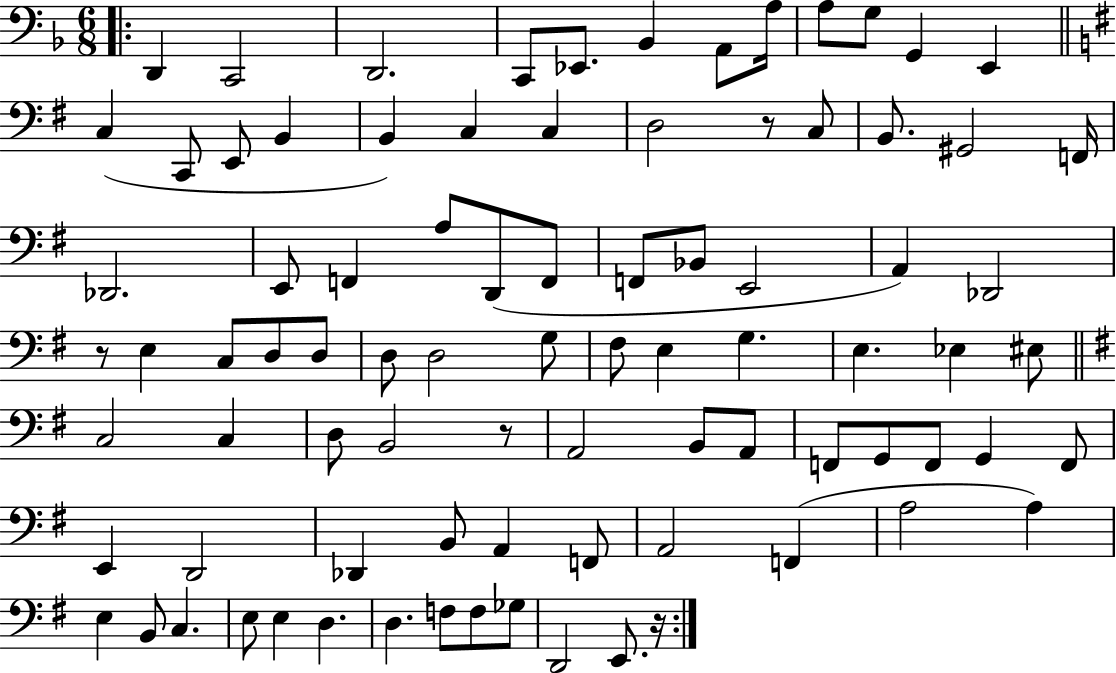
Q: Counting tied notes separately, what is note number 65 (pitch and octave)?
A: A2